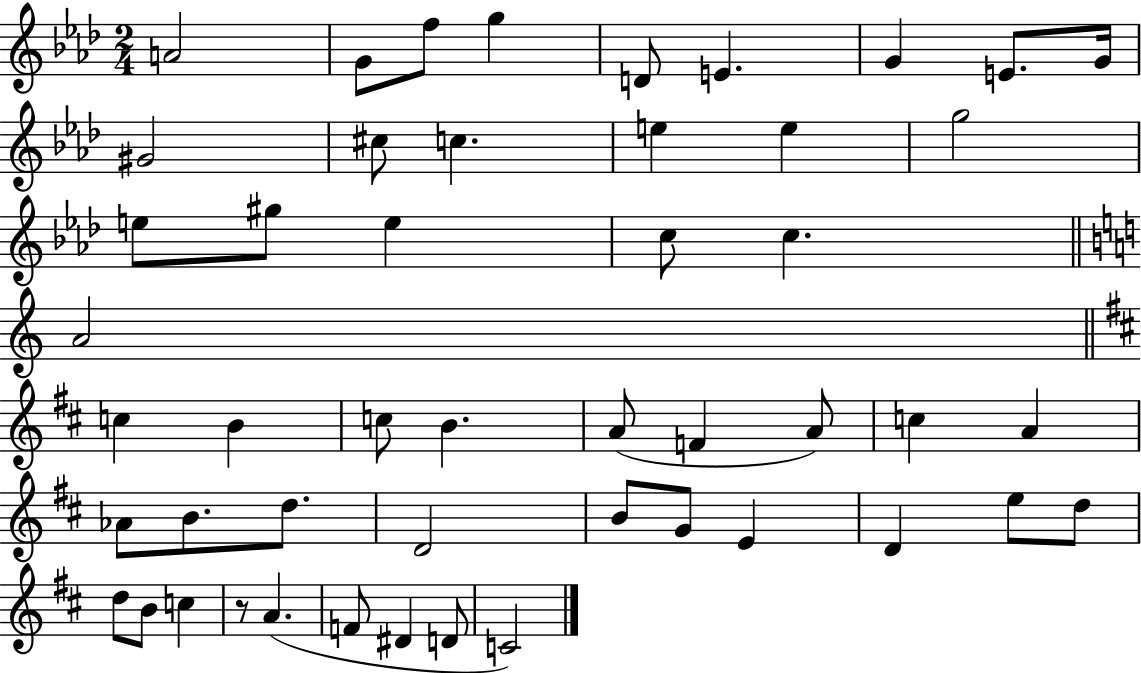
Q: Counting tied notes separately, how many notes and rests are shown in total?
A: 49